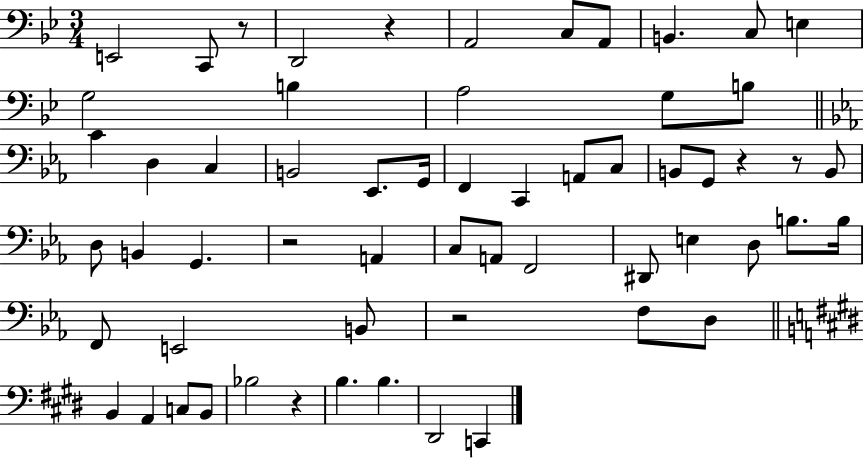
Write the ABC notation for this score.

X:1
T:
M:3/4
L:1/8
K:Bb clef=bass
=E,,4 C,, z | D,,4 z2 | A,,4 C, A,, | =B,,3 C, =E,2 |
G,4 =B,2 | A,4 G, =B, ||
K:Cm clef=bass
C2 D,2 C,2 | =B,,4 E,,3/2 G,,/2 | F,,2 C,,2 =A,, C, | =B,, G,, z2 z =B,, |
D, =B,,2 G,,3 | z4 =A,,2 | C, =A,, F,,4 | ^D,, =E,2 =D, =B,3/2 =B,/2 |
F,, =E,,4 =B,, | z4 F, D, ||
K:E clef=bass
B,,2 A,,2 =C, B,, | _B,4 z2 | B,3 B,3 | D,,4 =C,,2 |]